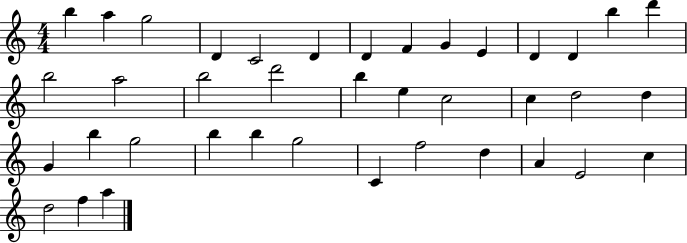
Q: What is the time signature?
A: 4/4